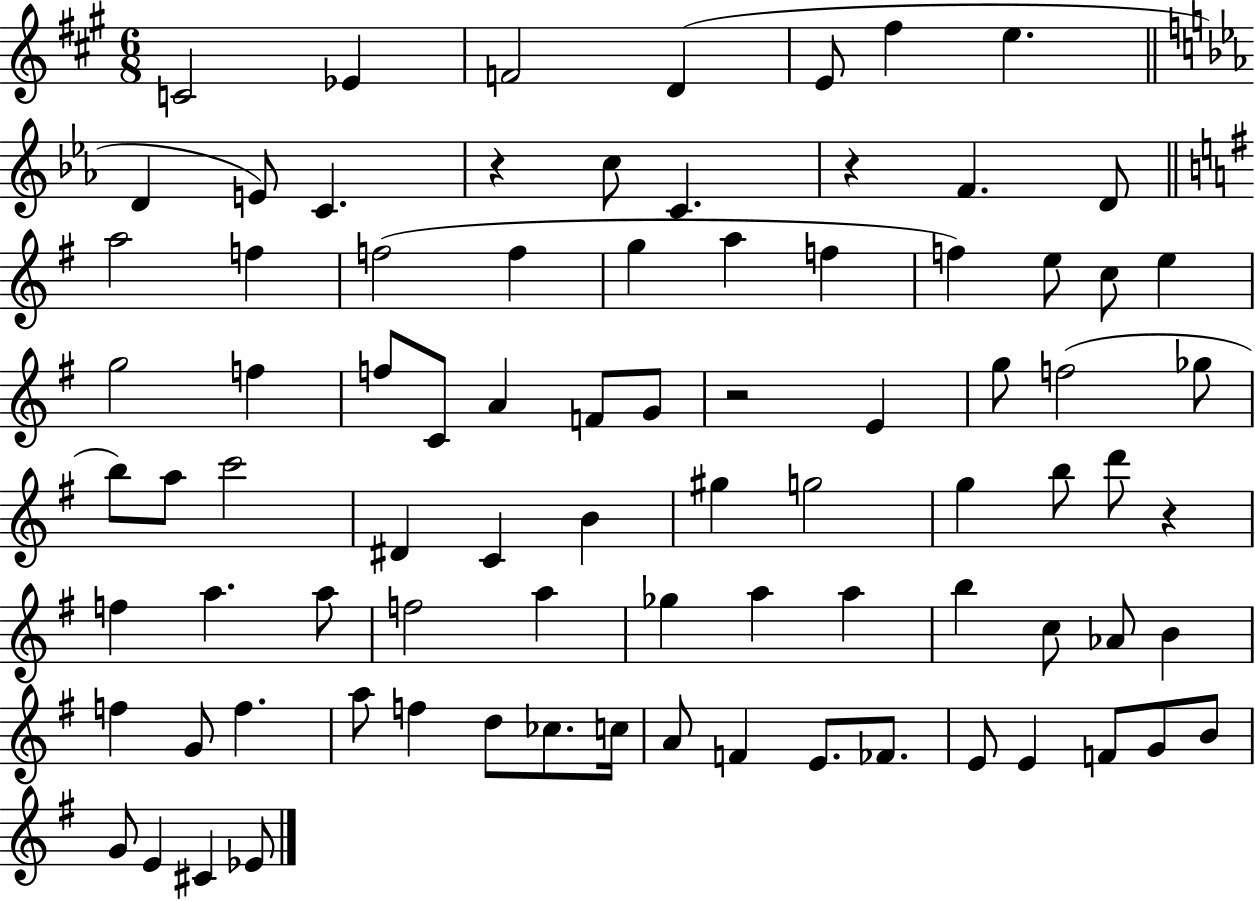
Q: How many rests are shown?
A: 4